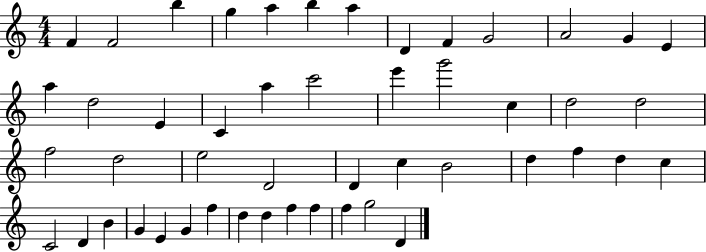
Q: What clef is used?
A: treble